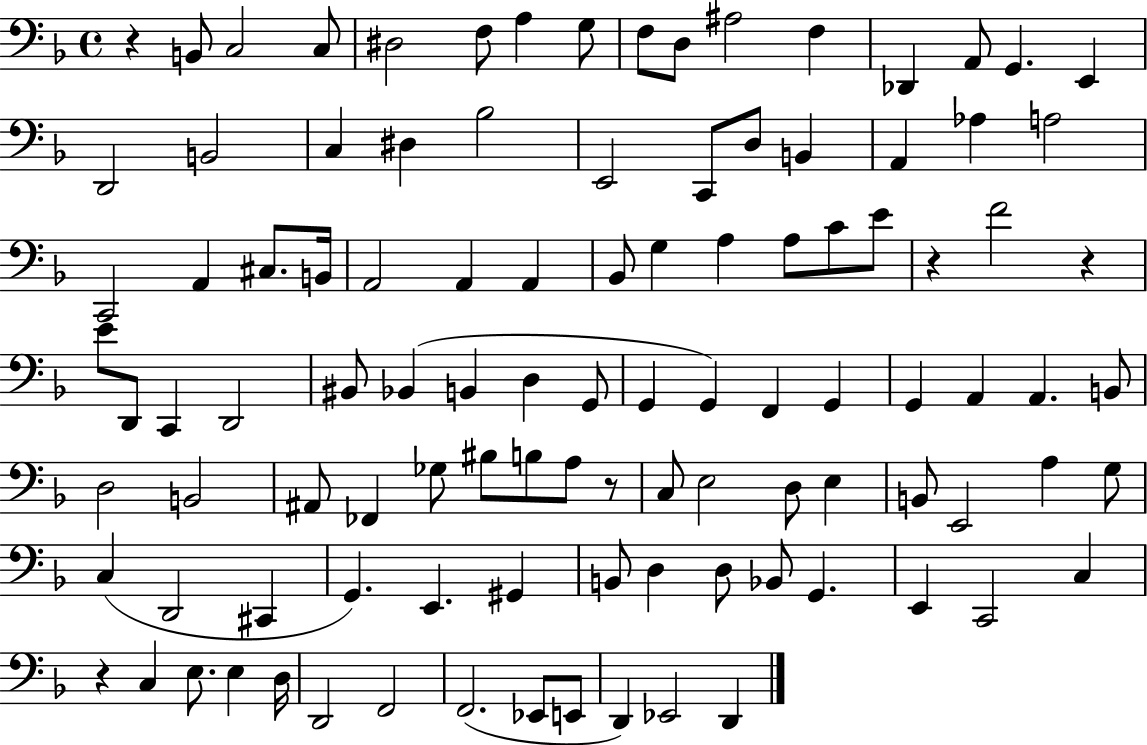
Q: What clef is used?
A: bass